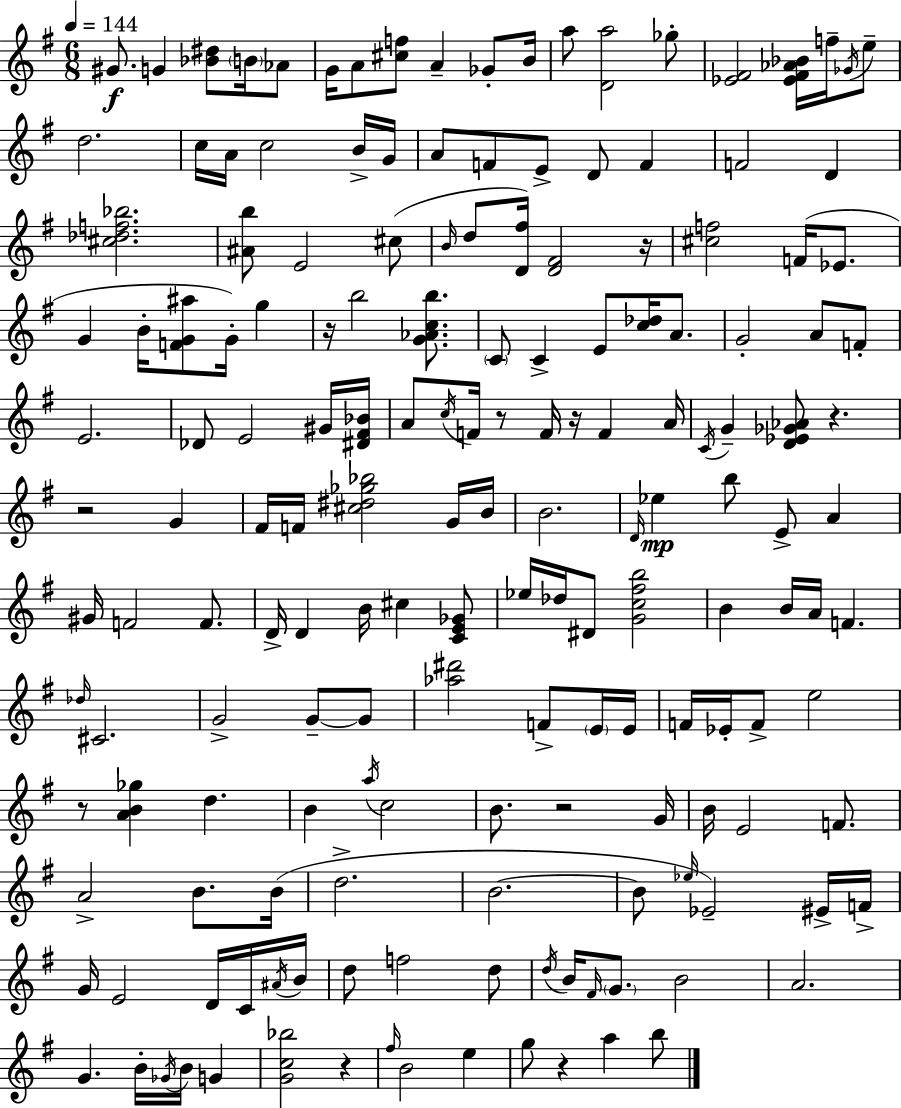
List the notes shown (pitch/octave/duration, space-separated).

G#4/e. G4/q [Bb4,D#5]/e B4/s Ab4/e G4/s A4/e [C#5,F5]/e A4/q Gb4/e B4/s A5/e [D4,A5]/h Gb5/e [Eb4,F#4]/h [Eb4,F#4,Ab4,Bb4]/s F5/s {Gb4/s} E5/e D5/h. C5/s A4/s C5/h B4/s G4/s A4/e F4/e E4/e D4/e F4/q F4/h D4/q [C#5,Db5,F5,Bb5]/h. [A#4,B5]/e E4/h C#5/e {B4/s} D5/e [D4,F#5]/s [D4,F#4]/h R/s [C#5,F5]/h F4/s Eb4/e. G4/q B4/s [F4,G4,A#5]/e G4/s G5/q R/s B5/h [G4,Ab4,C5,B5]/e. C4/e C4/q E4/e [C5,Db5]/s A4/e. G4/h A4/e F4/e E4/h. Db4/e E4/h G#4/s [D#4,F#4,Bb4]/s A4/e {C5/s} F4/s R/e F4/s R/s F4/q A4/s {C4/s} G4/q [D4,Eb4,Gb4,Ab4]/e R/q. R/h G4/q F#4/s F4/s [C#5,D#5,Gb5,Bb5]/h G4/s B4/s B4/h. {D4/s} Eb5/q B5/e E4/e A4/q G#4/s F4/h F4/e. D4/s D4/q B4/s C#5/q [C4,E4,Gb4]/e Eb5/s Db5/s D#4/e [G4,C5,F#5,B5]/h B4/q B4/s A4/s F4/q. {Db5/s} C#4/h. G4/h G4/e G4/e [Ab5,D#6]/h F4/e E4/s E4/s F4/s Eb4/s F4/e E5/h R/e [A4,B4,Gb5]/q D5/q. B4/q {A5/s} C5/h B4/e. R/h G4/s B4/s E4/h F4/e. A4/h B4/e. B4/s D5/h. B4/h. B4/e {Eb5/s} Eb4/h E#4/s F4/s G4/s E4/h D4/s C4/s {A#4/s} B4/s D5/e F5/h D5/e {D5/s} B4/s {F#4/s} G4/e. B4/h A4/h. G4/q. B4/s {Gb4/s} B4/s G4/q [G4,C5,Bb5]/h R/q {F#5/s} B4/h E5/q G5/e R/q A5/q B5/e